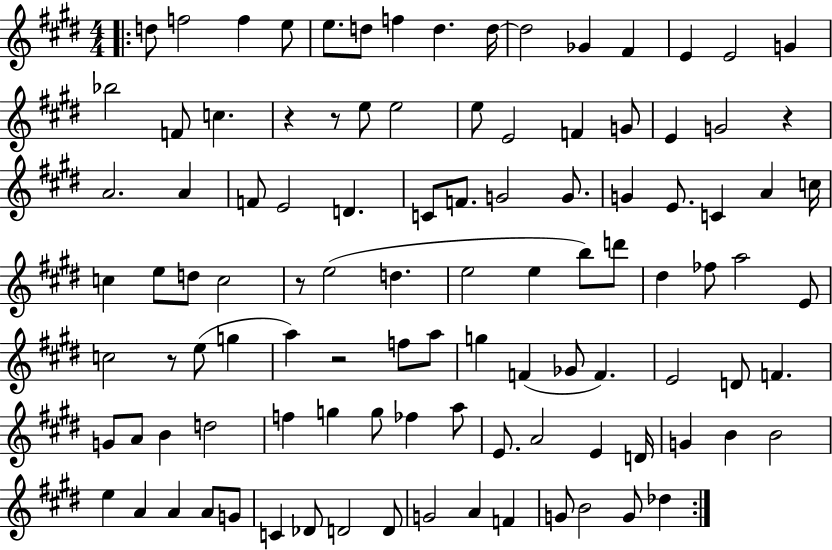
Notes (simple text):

D5/e F5/h F5/q E5/e E5/e. D5/e F5/q D5/q. D5/s D5/h Gb4/q F#4/q E4/q E4/h G4/q Bb5/h F4/e C5/q. R/q R/e E5/e E5/h E5/e E4/h F4/q G4/e E4/q G4/h R/q A4/h. A4/q F4/e E4/h D4/q. C4/e F4/e. G4/h G4/e. G4/q E4/e. C4/q A4/q C5/s C5/q E5/e D5/e C5/h R/e E5/h D5/q. E5/h E5/q B5/e D6/e D#5/q Fb5/e A5/h E4/e C5/h R/e E5/e G5/q A5/q R/h F5/e A5/e G5/q F4/q Gb4/e F4/q. E4/h D4/e F4/q. G4/e A4/e B4/q D5/h F5/q G5/q G5/e Fb5/q A5/e E4/e. A4/h E4/q D4/s G4/q B4/q B4/h E5/q A4/q A4/q A4/e G4/e C4/q Db4/e D4/h D4/e G4/h A4/q F4/q G4/e B4/h G4/e Db5/q